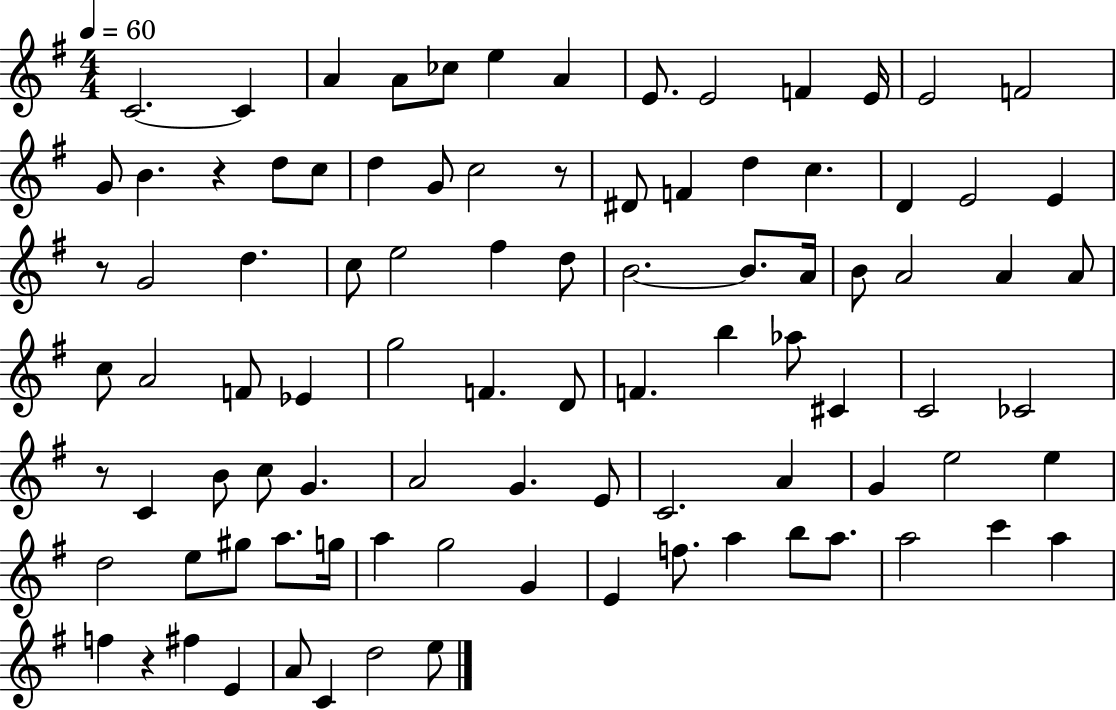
{
  \clef treble
  \numericTimeSignature
  \time 4/4
  \key g \major
  \tempo 4 = 60
  c'2.~ c'4 | a'4 a'8 ces''8 e''4 a'4 | e'8. e'2 f'4 e'16 | e'2 f'2 | \break g'8 b'4. r4 d''8 c''8 | d''4 g'8 c''2 r8 | dis'8 f'4 d''4 c''4. | d'4 e'2 e'4 | \break r8 g'2 d''4. | c''8 e''2 fis''4 d''8 | b'2.~ b'8. a'16 | b'8 a'2 a'4 a'8 | \break c''8 a'2 f'8 ees'4 | g''2 f'4. d'8 | f'4. b''4 aes''8 cis'4 | c'2 ces'2 | \break r8 c'4 b'8 c''8 g'4. | a'2 g'4. e'8 | c'2. a'4 | g'4 e''2 e''4 | \break d''2 e''8 gis''8 a''8. g''16 | a''4 g''2 g'4 | e'4 f''8. a''4 b''8 a''8. | a''2 c'''4 a''4 | \break f''4 r4 fis''4 e'4 | a'8 c'4 d''2 e''8 | \bar "|."
}